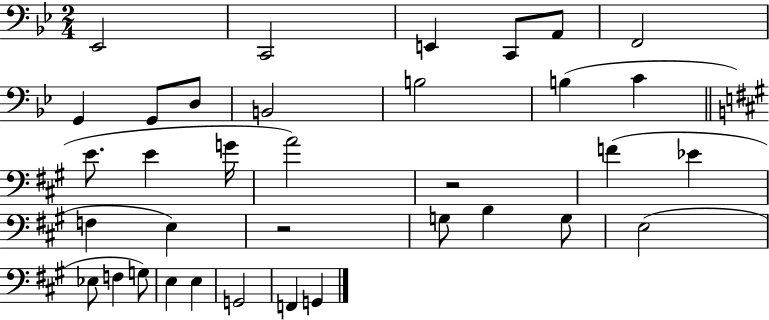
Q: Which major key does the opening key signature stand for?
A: Bb major